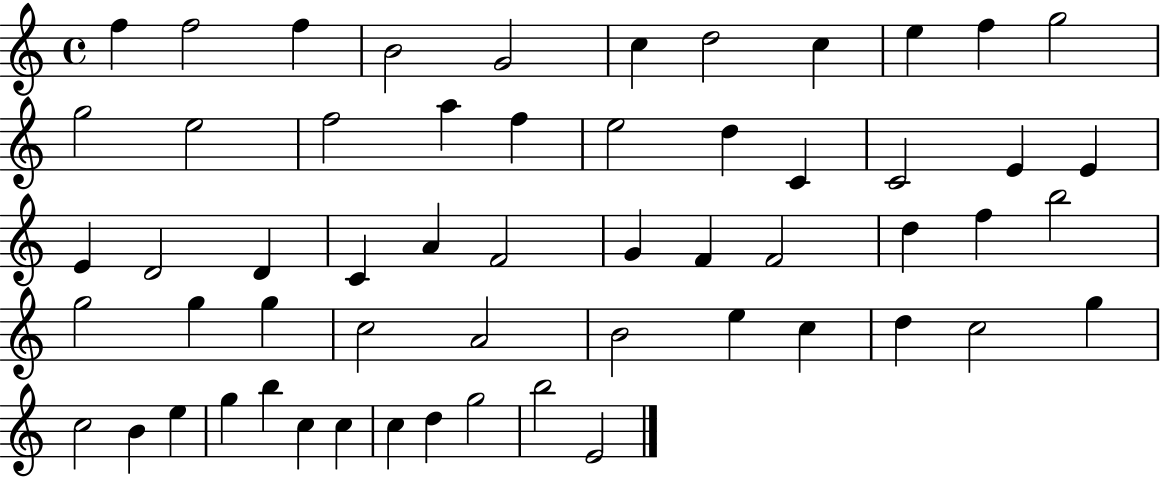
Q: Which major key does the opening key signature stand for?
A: C major